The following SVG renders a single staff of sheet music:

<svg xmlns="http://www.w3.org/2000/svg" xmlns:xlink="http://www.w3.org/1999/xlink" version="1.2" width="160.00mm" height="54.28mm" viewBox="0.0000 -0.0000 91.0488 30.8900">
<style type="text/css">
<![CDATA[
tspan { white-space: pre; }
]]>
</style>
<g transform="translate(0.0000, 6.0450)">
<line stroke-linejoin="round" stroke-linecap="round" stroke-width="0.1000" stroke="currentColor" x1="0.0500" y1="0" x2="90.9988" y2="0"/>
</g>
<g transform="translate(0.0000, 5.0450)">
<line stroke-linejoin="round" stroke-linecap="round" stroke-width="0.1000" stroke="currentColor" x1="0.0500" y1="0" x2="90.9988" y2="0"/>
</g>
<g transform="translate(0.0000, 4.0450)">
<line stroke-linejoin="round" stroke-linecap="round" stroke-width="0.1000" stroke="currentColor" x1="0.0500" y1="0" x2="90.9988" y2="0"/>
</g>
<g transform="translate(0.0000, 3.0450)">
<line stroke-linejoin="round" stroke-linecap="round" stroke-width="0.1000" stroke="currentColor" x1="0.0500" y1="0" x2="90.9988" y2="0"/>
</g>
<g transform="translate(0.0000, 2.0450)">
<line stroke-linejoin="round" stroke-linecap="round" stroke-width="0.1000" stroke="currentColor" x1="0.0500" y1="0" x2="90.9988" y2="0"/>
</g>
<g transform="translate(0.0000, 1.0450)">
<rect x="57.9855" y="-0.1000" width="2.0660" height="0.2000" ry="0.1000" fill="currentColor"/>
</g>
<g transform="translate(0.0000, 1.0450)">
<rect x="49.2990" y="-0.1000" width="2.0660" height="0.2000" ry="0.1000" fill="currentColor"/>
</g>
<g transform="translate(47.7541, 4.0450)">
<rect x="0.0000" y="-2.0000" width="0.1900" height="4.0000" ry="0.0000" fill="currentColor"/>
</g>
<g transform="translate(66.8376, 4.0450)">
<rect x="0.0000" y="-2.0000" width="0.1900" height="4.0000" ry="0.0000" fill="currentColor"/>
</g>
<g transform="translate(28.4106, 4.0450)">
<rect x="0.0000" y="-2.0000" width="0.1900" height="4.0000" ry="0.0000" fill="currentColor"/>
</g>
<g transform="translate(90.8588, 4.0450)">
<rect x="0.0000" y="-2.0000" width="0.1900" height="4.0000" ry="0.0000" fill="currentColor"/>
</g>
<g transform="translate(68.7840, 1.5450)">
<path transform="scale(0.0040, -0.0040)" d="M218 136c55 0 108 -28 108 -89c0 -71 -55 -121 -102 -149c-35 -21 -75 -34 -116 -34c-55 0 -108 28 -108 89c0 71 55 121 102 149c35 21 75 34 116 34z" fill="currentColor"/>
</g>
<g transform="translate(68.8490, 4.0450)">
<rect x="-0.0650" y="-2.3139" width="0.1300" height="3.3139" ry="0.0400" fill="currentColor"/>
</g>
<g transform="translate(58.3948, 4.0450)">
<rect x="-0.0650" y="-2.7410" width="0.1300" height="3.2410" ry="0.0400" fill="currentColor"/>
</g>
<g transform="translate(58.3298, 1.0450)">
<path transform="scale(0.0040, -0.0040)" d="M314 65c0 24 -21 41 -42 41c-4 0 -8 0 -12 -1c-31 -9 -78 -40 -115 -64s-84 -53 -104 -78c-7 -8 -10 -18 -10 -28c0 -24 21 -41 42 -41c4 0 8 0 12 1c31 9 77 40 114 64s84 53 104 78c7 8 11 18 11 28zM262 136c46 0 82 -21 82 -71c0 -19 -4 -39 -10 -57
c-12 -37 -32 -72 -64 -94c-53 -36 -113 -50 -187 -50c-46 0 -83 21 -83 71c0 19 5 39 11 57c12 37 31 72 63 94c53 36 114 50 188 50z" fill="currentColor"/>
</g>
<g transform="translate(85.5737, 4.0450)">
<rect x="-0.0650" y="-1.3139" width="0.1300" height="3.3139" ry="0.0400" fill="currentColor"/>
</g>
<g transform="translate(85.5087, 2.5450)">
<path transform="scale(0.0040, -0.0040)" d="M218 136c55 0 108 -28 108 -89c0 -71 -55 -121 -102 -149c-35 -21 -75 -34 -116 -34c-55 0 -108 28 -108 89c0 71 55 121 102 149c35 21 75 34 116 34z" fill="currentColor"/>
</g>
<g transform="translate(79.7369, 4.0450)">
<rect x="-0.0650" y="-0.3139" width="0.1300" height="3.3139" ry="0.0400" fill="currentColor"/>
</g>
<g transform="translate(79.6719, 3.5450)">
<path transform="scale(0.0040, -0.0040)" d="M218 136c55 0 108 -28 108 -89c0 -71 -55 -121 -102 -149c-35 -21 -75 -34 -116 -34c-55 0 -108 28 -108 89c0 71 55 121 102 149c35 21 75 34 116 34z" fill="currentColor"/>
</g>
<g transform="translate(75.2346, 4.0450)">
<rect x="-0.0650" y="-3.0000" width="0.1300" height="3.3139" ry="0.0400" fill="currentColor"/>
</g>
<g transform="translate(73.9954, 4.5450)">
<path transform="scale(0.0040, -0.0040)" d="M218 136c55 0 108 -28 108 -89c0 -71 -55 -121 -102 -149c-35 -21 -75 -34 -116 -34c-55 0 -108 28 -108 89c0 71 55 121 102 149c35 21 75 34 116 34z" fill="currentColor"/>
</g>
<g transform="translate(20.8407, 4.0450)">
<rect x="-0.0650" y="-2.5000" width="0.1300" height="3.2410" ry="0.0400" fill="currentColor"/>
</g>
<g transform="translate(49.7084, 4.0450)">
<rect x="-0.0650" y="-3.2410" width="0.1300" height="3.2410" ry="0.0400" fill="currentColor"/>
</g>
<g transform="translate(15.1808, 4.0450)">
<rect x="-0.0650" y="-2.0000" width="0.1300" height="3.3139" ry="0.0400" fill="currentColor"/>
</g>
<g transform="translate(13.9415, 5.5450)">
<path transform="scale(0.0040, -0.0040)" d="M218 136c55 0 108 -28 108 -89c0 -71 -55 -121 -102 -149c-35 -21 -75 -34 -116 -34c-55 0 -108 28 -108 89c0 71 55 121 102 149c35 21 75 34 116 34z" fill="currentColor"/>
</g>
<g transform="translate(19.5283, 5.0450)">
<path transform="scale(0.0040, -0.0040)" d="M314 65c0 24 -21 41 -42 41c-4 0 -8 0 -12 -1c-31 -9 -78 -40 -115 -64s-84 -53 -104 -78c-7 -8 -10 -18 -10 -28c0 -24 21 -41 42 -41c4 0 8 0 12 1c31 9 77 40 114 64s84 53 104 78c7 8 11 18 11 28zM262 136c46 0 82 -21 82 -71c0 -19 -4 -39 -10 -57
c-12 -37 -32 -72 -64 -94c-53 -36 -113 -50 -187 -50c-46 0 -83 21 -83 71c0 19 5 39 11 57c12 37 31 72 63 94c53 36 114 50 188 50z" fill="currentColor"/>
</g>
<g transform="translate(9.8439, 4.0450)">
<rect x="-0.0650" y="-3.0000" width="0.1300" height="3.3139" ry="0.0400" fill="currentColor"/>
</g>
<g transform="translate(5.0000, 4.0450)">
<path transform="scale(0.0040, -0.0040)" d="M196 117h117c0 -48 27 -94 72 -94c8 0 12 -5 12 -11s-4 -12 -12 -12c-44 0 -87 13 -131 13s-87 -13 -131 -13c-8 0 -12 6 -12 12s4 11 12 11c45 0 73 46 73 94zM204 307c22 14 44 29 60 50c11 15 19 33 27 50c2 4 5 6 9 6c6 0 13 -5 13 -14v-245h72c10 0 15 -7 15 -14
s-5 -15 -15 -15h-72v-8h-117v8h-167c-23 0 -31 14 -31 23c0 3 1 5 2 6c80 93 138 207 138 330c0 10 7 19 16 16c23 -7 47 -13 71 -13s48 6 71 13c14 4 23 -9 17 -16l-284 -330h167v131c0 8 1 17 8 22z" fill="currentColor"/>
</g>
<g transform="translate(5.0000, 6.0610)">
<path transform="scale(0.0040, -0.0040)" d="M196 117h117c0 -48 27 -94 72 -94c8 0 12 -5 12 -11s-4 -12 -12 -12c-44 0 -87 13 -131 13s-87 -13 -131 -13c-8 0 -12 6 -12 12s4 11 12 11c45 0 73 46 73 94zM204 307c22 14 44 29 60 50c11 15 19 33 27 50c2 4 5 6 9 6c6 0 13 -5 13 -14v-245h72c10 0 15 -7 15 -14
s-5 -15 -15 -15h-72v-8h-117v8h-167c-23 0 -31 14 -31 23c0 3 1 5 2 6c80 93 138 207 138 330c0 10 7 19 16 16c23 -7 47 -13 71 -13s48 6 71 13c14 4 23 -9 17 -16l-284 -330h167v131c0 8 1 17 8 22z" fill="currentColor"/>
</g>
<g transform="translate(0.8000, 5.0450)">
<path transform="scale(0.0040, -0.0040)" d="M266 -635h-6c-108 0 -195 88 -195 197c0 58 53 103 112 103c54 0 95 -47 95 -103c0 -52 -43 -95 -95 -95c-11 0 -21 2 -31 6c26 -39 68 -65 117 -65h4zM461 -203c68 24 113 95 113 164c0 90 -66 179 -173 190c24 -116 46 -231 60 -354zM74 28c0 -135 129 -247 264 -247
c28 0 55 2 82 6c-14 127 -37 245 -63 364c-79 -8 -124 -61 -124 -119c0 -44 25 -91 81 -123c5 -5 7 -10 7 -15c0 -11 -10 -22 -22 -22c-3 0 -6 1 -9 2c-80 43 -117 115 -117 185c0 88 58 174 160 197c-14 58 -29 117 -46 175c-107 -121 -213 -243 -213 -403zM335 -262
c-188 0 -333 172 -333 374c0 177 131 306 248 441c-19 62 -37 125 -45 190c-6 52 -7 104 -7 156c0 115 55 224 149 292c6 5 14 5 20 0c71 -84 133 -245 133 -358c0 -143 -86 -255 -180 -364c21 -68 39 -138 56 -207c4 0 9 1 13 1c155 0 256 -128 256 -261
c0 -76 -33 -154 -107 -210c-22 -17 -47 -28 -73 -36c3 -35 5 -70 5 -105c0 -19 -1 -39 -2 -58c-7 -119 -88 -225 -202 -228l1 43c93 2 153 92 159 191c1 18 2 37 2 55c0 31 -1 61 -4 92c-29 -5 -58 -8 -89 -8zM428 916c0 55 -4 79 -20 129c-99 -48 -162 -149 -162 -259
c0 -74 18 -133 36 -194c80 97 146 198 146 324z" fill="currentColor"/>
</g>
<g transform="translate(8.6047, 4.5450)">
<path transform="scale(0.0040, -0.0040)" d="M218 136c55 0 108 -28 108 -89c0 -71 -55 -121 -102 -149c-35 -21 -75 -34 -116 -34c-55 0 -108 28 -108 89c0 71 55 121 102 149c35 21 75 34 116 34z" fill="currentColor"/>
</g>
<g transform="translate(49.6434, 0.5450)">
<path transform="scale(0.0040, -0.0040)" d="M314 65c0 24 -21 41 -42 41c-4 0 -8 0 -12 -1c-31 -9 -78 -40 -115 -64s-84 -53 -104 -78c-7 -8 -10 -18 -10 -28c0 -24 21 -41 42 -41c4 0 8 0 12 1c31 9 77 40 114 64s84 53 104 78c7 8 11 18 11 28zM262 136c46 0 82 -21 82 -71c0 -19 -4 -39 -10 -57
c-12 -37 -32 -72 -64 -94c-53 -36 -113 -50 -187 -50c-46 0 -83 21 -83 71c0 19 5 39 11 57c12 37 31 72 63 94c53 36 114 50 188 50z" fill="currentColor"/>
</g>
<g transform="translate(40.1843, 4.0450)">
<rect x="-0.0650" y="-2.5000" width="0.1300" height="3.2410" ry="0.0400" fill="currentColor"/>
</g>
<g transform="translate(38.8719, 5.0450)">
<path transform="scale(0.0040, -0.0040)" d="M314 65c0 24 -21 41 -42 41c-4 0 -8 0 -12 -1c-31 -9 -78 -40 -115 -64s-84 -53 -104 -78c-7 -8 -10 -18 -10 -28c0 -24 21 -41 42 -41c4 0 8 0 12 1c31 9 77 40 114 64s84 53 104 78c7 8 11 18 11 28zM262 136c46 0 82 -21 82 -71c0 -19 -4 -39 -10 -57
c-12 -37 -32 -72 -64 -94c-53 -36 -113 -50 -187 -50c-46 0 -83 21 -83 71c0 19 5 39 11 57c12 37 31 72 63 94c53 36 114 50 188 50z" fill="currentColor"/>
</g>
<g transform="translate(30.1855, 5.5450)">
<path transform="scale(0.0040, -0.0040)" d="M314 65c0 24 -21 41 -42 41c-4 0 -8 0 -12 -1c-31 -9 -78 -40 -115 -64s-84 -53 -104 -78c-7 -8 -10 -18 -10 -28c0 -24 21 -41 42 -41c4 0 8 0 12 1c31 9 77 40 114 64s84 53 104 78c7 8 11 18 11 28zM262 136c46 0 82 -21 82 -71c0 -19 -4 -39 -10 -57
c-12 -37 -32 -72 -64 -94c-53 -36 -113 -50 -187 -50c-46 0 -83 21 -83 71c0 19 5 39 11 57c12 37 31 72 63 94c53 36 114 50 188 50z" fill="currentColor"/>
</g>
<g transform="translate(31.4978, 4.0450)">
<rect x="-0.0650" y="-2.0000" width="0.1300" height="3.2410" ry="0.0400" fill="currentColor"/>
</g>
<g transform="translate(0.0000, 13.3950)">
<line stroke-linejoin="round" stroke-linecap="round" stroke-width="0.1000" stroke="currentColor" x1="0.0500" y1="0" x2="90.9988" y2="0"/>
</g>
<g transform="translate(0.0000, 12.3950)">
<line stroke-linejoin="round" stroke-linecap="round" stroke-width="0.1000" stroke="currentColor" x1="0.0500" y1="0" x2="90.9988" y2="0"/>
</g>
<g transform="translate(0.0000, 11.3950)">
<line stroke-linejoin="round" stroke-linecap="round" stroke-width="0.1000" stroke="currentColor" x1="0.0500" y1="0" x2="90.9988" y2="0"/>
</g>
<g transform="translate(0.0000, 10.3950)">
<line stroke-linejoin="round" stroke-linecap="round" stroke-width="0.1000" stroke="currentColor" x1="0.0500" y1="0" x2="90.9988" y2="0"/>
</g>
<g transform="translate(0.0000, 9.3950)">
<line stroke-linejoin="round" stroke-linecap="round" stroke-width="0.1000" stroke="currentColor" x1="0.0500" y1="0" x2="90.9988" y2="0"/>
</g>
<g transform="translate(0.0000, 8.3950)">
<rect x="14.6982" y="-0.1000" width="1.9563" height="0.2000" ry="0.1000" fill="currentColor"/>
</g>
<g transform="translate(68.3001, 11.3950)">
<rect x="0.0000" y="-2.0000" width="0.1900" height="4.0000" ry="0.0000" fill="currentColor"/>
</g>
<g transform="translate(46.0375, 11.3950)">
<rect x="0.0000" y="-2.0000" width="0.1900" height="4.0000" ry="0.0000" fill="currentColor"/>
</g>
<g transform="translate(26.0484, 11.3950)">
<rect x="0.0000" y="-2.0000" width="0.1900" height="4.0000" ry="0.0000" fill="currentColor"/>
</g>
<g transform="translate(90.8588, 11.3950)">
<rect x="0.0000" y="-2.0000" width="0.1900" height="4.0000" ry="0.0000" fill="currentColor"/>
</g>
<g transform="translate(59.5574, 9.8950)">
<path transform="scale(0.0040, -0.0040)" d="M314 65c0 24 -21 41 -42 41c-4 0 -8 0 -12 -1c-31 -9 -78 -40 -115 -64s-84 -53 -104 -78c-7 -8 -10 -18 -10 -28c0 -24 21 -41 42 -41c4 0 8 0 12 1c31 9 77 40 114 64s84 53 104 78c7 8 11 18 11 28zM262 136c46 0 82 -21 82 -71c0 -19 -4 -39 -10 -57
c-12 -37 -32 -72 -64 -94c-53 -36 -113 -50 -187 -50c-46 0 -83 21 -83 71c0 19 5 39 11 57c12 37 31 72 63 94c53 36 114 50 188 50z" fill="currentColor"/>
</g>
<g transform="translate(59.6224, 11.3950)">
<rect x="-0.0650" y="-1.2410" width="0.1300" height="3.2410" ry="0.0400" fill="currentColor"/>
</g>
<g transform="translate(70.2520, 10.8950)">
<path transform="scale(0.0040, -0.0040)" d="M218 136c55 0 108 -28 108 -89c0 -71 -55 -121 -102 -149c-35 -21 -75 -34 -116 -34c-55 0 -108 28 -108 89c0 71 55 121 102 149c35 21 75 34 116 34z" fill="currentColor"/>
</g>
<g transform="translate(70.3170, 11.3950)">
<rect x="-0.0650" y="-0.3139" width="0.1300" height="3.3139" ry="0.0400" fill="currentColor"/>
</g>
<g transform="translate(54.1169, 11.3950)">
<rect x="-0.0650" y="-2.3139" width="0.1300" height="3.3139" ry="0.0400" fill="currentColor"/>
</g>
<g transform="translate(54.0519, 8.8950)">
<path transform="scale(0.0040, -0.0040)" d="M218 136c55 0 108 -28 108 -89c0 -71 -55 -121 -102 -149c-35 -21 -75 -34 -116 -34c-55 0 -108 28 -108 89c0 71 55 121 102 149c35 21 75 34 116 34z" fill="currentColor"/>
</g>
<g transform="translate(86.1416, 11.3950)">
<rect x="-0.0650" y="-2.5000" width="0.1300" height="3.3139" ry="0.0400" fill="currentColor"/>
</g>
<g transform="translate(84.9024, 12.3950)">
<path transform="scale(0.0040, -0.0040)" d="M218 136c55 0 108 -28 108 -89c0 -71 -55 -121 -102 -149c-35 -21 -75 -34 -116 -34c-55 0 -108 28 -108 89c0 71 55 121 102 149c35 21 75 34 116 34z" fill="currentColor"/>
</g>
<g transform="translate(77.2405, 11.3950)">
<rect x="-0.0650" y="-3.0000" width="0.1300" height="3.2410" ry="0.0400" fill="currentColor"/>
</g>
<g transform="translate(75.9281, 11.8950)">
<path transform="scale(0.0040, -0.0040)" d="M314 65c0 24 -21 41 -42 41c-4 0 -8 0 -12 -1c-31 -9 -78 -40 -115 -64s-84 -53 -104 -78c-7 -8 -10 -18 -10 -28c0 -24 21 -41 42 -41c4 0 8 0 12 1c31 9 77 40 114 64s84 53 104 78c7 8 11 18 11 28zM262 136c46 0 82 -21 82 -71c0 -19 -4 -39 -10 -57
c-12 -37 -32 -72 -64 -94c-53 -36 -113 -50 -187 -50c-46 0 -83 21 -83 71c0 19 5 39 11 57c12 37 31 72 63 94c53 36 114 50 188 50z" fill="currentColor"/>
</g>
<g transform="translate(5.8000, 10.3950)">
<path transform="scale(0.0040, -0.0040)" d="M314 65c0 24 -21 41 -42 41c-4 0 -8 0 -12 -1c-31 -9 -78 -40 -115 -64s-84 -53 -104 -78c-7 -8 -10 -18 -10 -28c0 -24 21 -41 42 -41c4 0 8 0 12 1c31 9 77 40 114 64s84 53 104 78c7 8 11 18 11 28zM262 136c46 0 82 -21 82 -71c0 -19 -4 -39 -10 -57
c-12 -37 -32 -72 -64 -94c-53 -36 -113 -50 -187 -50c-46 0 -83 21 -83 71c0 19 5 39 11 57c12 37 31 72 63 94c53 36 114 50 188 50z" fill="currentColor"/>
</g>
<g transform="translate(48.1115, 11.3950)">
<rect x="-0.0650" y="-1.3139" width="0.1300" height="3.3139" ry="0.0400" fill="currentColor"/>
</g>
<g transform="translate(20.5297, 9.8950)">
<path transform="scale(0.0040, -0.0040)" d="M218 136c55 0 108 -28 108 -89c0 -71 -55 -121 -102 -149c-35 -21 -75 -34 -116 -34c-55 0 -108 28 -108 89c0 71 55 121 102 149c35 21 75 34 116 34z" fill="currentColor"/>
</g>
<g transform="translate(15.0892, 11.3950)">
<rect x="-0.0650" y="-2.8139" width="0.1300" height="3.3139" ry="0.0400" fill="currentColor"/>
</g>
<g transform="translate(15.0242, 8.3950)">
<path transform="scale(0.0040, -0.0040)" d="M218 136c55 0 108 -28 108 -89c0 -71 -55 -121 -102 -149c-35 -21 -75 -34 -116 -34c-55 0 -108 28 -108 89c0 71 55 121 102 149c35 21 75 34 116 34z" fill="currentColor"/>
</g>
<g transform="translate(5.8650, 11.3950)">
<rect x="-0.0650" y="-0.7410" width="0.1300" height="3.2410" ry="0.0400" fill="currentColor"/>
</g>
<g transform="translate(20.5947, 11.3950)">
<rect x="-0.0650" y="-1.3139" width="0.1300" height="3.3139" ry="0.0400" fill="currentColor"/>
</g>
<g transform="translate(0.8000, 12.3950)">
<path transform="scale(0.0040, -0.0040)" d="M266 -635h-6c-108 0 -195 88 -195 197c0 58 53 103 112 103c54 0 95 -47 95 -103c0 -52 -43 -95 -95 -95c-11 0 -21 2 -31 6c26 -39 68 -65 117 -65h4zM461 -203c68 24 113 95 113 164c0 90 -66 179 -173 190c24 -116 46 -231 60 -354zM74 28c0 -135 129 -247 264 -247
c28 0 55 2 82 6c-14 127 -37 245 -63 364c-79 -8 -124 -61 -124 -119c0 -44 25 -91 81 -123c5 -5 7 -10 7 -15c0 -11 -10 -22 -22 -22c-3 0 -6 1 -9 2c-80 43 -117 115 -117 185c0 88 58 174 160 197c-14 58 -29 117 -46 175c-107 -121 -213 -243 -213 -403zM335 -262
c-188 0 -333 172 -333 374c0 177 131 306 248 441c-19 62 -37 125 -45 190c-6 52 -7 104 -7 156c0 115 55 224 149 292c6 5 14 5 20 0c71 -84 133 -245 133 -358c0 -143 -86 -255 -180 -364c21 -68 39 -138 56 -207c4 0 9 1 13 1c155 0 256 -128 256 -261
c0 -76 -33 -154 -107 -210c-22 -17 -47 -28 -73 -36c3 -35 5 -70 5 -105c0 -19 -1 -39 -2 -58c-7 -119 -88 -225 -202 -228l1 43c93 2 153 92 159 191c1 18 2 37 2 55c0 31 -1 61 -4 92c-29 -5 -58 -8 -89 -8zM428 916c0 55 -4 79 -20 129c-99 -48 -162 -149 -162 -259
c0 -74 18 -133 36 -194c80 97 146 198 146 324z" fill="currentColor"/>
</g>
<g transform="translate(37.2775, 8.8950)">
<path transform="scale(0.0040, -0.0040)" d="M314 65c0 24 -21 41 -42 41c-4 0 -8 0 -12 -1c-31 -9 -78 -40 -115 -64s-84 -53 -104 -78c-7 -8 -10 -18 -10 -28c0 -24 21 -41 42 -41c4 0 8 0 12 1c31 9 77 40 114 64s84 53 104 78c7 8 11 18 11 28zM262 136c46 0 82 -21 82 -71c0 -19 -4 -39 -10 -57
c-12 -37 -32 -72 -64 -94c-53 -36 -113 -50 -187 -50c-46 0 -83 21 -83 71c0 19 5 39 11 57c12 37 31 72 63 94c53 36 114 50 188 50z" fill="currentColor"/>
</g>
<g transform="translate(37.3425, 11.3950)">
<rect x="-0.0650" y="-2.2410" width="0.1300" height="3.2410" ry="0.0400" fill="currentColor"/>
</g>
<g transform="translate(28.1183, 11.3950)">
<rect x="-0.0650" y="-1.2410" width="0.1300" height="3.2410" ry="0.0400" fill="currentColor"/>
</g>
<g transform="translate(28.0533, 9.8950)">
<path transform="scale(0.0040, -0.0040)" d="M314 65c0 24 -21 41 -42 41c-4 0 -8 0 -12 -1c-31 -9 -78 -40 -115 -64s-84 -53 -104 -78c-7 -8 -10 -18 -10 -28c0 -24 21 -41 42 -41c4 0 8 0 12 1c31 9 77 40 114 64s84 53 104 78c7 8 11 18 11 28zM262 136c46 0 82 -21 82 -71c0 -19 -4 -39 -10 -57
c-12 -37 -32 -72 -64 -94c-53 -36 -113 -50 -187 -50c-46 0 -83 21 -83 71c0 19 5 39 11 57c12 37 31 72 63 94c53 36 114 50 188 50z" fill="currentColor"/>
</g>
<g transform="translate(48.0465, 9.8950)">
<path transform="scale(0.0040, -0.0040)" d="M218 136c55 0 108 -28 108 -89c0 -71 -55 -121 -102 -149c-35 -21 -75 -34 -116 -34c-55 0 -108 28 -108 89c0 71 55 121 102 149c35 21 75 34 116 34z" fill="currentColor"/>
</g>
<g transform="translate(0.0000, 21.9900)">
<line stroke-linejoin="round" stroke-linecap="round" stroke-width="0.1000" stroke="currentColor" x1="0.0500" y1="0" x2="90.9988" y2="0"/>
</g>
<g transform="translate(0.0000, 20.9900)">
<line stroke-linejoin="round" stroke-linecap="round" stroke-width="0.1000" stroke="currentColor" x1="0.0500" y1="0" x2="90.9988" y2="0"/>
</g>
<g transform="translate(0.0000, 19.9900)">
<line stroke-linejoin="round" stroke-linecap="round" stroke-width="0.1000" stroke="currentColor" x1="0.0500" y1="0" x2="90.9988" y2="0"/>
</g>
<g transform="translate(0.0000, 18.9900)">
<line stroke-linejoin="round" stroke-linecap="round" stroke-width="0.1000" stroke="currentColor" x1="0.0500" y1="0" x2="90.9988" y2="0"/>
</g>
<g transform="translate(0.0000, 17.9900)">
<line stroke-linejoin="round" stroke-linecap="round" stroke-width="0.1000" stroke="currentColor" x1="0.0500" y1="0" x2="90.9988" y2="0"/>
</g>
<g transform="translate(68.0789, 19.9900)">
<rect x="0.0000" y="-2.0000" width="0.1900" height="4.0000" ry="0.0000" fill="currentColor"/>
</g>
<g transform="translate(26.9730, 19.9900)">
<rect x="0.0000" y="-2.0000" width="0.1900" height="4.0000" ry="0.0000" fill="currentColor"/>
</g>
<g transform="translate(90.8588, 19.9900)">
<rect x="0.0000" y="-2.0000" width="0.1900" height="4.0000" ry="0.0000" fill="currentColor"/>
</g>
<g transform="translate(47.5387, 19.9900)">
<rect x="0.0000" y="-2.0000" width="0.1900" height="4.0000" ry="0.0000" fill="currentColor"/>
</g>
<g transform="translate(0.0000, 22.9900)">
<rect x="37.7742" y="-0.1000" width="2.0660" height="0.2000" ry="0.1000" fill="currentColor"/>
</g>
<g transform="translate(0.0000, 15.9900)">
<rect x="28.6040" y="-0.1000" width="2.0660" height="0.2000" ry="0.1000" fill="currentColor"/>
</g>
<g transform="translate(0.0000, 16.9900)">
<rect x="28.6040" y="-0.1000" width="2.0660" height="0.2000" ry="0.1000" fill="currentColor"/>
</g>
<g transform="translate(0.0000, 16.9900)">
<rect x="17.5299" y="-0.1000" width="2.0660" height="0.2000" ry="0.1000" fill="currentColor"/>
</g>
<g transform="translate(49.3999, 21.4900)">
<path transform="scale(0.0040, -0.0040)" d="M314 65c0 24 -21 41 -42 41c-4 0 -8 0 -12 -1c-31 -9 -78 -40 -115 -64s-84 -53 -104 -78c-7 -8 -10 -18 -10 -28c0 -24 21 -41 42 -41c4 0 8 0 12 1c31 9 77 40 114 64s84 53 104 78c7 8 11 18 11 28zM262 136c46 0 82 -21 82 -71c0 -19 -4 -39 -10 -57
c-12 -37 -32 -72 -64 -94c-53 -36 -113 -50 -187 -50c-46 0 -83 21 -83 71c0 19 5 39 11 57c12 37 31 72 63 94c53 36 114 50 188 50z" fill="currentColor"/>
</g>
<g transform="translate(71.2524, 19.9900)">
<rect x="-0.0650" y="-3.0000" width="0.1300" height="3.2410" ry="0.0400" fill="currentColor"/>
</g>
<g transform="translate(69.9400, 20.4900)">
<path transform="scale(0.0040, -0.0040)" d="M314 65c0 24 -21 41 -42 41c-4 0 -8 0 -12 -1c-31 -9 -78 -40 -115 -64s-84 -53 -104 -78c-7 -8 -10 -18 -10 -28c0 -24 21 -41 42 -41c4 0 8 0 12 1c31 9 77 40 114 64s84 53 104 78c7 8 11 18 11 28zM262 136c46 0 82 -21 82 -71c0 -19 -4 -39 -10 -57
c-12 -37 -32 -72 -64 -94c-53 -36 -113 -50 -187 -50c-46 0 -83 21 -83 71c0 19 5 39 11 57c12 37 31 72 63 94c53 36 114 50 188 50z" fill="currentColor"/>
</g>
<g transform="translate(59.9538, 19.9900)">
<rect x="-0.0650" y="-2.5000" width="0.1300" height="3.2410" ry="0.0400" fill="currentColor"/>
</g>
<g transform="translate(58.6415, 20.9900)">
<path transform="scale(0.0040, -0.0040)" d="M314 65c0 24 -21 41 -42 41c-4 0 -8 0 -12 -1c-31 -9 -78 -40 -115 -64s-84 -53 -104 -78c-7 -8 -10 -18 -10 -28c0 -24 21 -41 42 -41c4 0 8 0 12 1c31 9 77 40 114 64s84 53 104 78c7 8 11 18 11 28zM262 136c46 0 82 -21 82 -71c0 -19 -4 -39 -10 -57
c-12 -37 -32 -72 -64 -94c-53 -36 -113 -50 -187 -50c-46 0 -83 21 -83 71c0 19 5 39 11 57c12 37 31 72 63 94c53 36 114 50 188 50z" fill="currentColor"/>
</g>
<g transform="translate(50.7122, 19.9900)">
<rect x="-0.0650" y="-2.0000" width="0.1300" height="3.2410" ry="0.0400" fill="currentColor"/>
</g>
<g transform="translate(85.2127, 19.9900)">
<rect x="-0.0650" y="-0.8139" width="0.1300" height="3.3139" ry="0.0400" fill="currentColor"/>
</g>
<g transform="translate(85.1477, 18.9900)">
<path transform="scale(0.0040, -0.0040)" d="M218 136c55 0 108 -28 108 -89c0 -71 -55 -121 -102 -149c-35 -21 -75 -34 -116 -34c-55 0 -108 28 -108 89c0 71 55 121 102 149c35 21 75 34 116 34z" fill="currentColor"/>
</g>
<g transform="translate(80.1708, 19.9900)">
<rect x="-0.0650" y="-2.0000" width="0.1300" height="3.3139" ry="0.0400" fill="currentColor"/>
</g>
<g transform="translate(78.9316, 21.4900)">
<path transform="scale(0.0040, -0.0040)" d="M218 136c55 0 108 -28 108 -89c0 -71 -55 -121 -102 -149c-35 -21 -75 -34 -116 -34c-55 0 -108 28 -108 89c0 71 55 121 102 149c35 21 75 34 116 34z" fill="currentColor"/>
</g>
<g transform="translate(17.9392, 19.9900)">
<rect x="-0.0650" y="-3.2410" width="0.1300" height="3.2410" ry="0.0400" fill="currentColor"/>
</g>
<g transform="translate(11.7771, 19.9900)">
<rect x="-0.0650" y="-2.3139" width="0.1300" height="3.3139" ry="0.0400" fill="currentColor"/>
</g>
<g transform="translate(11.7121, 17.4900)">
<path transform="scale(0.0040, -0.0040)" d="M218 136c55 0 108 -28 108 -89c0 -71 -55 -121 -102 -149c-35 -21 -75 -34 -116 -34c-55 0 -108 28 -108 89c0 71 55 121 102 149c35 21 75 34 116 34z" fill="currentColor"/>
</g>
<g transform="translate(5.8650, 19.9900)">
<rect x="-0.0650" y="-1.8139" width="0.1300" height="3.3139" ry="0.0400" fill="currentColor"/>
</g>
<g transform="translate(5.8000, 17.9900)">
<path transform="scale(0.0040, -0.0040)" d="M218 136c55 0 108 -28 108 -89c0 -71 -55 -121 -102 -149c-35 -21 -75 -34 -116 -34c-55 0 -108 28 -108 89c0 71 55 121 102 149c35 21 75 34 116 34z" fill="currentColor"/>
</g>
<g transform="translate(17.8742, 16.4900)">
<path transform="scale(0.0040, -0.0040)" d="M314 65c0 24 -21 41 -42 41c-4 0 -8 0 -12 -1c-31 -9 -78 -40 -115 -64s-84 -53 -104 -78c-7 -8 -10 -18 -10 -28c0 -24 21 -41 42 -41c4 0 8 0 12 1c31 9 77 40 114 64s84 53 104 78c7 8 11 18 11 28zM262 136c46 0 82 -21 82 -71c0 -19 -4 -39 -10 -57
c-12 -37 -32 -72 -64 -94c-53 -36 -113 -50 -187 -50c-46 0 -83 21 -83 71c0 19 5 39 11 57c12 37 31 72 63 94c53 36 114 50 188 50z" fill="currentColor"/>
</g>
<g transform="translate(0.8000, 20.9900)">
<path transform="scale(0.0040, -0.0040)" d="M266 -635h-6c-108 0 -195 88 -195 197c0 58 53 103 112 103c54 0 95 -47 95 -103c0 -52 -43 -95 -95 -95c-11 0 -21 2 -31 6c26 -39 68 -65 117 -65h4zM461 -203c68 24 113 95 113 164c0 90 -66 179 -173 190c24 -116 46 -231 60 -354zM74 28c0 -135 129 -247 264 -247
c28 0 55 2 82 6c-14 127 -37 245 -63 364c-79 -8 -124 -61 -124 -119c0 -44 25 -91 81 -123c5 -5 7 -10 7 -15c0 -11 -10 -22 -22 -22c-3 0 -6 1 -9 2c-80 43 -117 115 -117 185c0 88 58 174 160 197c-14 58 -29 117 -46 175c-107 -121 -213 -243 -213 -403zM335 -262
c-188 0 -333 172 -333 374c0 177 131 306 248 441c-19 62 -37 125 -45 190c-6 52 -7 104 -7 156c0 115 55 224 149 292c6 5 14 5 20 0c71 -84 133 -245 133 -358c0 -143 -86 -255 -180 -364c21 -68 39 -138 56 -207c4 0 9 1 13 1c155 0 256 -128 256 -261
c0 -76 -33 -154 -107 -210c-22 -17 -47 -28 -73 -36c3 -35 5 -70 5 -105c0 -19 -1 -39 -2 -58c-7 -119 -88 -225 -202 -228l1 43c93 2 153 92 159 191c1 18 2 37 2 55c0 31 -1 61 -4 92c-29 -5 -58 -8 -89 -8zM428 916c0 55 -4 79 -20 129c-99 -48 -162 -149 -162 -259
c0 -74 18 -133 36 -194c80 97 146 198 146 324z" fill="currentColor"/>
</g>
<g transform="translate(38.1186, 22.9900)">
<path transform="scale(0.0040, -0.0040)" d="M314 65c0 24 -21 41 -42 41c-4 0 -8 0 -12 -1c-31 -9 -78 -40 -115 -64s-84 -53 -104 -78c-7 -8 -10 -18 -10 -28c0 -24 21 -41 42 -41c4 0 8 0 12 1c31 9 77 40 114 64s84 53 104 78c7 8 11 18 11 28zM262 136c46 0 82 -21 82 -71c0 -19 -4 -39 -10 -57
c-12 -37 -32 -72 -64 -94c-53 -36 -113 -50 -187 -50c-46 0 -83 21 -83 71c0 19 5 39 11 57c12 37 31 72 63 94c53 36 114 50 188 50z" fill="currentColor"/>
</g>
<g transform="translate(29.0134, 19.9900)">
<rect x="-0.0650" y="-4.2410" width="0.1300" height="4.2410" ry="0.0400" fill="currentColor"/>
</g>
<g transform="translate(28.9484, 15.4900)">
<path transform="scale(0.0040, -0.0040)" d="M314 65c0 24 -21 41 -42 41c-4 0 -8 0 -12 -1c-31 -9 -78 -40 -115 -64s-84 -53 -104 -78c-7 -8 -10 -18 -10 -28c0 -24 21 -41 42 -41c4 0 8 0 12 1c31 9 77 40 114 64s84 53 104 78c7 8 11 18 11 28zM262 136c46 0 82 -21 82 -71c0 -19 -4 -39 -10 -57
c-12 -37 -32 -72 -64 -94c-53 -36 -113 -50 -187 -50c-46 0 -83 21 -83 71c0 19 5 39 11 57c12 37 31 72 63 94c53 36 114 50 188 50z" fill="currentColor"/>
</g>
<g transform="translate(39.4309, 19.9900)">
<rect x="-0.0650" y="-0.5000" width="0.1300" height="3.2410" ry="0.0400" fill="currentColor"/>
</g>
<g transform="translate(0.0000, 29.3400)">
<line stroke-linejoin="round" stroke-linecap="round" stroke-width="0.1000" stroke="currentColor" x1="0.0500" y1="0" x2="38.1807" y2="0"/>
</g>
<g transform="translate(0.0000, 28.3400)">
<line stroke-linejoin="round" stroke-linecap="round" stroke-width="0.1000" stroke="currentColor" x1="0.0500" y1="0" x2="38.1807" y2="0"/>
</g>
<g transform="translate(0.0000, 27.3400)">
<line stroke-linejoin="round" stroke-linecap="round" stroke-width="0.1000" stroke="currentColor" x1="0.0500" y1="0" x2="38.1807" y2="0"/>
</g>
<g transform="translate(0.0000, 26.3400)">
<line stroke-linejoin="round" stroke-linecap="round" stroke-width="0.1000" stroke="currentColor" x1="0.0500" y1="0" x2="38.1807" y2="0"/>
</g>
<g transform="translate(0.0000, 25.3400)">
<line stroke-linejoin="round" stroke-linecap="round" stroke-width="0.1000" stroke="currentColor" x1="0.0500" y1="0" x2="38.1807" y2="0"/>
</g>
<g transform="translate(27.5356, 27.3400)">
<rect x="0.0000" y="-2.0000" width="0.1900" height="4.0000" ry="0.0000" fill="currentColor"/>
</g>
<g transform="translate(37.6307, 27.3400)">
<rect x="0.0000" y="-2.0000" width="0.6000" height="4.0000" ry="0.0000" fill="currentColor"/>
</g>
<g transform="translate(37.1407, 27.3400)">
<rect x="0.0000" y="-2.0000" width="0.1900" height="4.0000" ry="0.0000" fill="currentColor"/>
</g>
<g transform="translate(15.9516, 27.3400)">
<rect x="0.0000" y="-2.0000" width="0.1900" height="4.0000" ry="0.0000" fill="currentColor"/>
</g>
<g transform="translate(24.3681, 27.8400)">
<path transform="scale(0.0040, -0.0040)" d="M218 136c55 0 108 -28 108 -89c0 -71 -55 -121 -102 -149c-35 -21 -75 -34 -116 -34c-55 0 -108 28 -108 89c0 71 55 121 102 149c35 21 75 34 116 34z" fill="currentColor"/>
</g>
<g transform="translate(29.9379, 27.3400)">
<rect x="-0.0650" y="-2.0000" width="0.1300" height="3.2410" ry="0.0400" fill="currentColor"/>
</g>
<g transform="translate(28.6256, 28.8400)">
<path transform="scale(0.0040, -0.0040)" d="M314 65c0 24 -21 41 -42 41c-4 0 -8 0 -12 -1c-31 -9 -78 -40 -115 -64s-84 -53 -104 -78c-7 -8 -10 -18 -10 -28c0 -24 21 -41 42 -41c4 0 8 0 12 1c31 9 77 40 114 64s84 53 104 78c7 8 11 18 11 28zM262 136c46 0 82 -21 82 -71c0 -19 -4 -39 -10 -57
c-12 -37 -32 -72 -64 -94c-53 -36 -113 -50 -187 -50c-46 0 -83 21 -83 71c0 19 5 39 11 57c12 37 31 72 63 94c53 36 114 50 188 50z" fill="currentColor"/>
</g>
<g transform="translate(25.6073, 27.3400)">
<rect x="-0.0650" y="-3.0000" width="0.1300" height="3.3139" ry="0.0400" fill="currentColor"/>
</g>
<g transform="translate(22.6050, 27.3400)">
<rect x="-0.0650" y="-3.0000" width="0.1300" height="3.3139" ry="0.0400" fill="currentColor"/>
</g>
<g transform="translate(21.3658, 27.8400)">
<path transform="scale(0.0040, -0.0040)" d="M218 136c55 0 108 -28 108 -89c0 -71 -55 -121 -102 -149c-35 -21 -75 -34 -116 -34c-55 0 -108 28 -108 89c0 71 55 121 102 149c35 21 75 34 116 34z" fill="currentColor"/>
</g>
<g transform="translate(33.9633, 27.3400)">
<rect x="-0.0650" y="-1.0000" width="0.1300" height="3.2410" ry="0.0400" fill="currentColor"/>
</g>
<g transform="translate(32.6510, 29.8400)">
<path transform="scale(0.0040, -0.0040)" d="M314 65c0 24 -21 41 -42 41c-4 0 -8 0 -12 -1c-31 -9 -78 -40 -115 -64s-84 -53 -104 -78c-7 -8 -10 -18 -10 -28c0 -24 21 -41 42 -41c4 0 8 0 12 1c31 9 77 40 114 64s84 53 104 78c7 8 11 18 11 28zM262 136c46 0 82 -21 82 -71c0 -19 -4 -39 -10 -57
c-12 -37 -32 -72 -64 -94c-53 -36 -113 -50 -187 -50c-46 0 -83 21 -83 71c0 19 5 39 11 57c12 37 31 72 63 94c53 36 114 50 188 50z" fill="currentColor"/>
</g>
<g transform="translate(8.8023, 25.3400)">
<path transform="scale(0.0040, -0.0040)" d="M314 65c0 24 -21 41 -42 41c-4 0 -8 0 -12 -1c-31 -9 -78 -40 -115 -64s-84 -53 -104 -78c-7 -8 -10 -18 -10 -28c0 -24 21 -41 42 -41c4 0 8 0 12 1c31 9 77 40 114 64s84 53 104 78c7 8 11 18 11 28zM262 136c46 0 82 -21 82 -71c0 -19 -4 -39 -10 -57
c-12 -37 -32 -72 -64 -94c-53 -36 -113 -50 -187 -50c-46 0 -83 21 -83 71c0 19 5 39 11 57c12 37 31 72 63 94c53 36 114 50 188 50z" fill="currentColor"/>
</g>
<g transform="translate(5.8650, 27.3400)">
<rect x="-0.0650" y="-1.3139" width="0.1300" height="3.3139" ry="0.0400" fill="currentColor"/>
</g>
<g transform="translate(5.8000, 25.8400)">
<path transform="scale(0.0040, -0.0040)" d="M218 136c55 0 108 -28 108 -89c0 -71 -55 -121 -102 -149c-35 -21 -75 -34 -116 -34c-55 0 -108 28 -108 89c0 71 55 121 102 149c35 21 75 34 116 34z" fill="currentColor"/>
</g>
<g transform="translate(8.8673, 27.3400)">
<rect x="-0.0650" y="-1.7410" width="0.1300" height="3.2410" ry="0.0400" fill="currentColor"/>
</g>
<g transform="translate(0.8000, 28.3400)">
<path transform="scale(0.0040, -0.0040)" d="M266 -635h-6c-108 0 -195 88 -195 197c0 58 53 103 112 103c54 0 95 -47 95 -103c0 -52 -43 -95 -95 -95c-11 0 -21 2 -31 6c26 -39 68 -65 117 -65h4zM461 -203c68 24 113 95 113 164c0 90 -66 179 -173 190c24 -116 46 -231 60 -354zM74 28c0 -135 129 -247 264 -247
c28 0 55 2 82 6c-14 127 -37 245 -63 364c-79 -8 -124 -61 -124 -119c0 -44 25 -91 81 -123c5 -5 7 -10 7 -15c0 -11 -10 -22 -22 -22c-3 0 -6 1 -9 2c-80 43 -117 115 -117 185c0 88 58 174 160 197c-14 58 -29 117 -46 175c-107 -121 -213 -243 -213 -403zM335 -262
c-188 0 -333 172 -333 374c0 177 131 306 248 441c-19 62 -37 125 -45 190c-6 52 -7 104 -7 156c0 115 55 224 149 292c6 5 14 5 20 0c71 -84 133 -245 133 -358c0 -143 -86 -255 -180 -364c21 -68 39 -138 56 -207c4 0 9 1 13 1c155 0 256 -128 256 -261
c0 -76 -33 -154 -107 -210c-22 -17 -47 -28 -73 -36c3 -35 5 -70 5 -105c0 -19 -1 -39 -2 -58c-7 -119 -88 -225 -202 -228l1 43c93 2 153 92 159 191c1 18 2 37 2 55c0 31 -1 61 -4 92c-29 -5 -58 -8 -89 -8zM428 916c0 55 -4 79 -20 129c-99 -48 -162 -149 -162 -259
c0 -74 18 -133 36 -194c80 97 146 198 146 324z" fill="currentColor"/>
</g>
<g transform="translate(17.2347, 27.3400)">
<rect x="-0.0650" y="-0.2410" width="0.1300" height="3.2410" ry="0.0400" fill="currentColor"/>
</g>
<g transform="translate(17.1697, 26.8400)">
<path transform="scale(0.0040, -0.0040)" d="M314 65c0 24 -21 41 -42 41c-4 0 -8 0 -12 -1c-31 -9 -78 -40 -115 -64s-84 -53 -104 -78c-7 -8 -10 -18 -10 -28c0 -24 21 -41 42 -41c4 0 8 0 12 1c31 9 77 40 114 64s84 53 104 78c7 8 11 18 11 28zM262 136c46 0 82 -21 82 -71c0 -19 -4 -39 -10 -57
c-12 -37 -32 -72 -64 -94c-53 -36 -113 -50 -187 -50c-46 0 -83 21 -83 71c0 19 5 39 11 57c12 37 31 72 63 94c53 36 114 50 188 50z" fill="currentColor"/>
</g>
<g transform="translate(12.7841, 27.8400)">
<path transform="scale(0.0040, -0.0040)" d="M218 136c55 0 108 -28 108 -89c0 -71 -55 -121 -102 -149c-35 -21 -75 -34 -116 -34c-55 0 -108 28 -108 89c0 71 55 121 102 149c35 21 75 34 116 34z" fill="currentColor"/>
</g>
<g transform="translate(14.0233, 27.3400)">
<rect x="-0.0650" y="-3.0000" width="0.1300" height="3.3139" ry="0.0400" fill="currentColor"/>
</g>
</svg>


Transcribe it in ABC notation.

X:1
T:
M:4/4
L:1/8
K:C
A2 F2 G4 | F4 G4 | b4 a4 | g2 A2 c2 e2 |
d4 a2 e2 | e4 g4 | e2 g2 e4 | c2 A4 G2 |
f2 g2 b4 | d'4 C4 | F4 G4 | A4 F2 d2 |
e2 f4 A2 | c4 A2 A2 | F4 D4 |]